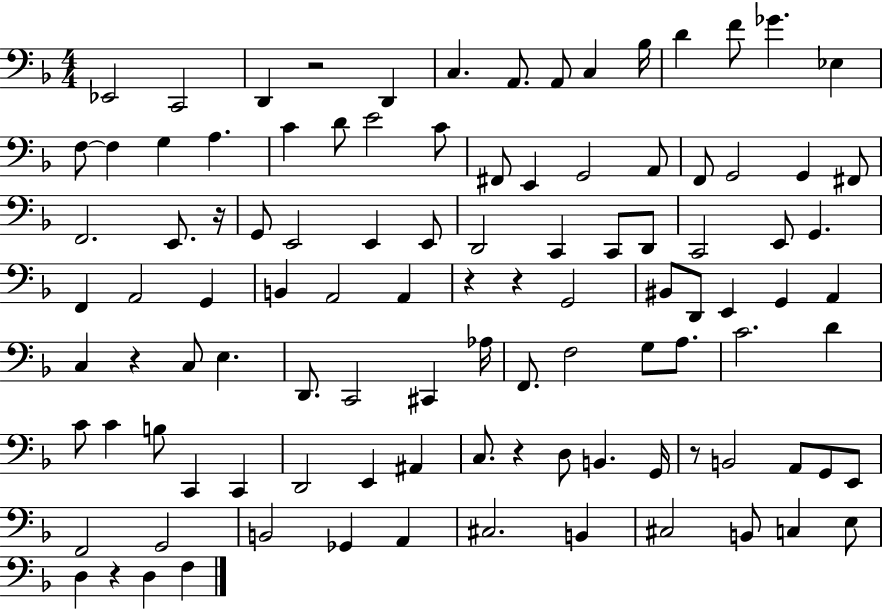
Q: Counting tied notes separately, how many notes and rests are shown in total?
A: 105